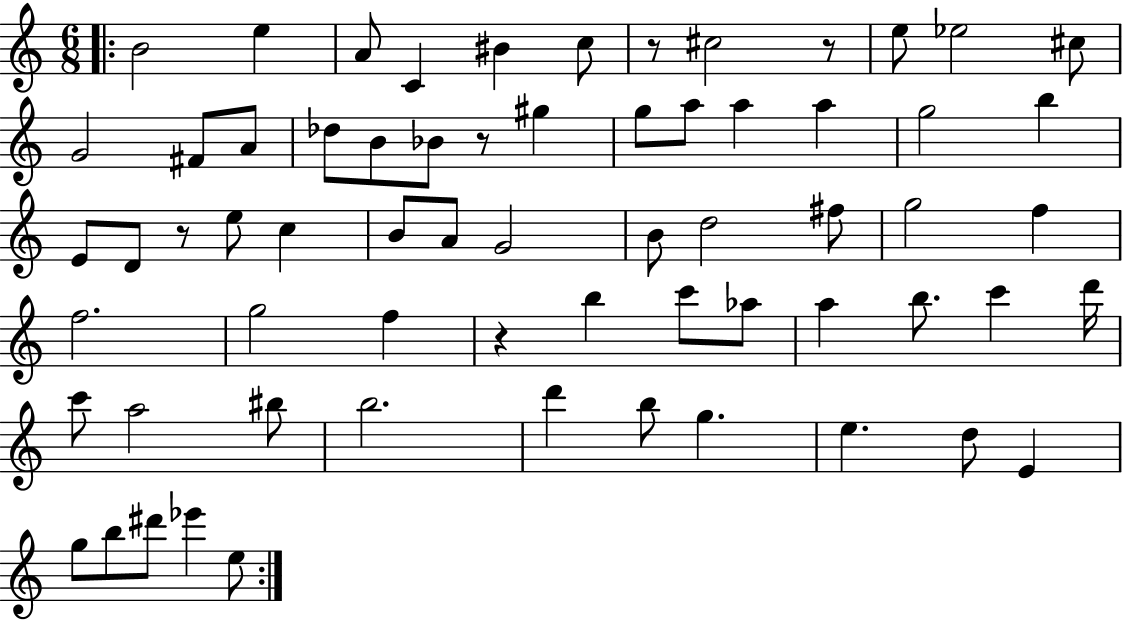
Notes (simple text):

B4/h E5/q A4/e C4/q B#4/q C5/e R/e C#5/h R/e E5/e Eb5/h C#5/e G4/h F#4/e A4/e Db5/e B4/e Bb4/e R/e G#5/q G5/e A5/e A5/q A5/q G5/h B5/q E4/e D4/e R/e E5/e C5/q B4/e A4/e G4/h B4/e D5/h F#5/e G5/h F5/q F5/h. G5/h F5/q R/q B5/q C6/e Ab5/e A5/q B5/e. C6/q D6/s C6/e A5/h B#5/e B5/h. D6/q B5/e G5/q. E5/q. D5/e E4/q G5/e B5/e D#6/e Eb6/q E5/e